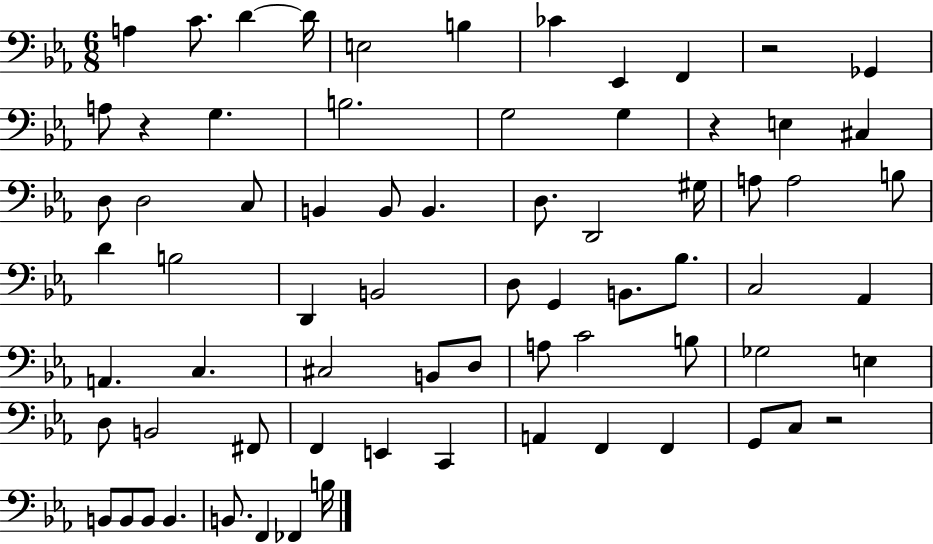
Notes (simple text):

A3/q C4/e. D4/q D4/s E3/h B3/q Cb4/q Eb2/q F2/q R/h Gb2/q A3/e R/q G3/q. B3/h. G3/h G3/q R/q E3/q C#3/q D3/e D3/h C3/e B2/q B2/e B2/q. D3/e. D2/h G#3/s A3/e A3/h B3/e D4/q B3/h D2/q B2/h D3/e G2/q B2/e. Bb3/e. C3/h Ab2/q A2/q. C3/q. C#3/h B2/e D3/e A3/e C4/h B3/e Gb3/h E3/q D3/e B2/h F#2/e F2/q E2/q C2/q A2/q F2/q F2/q G2/e C3/e R/h B2/e B2/e B2/e B2/q. B2/e. F2/q Fb2/q B3/s